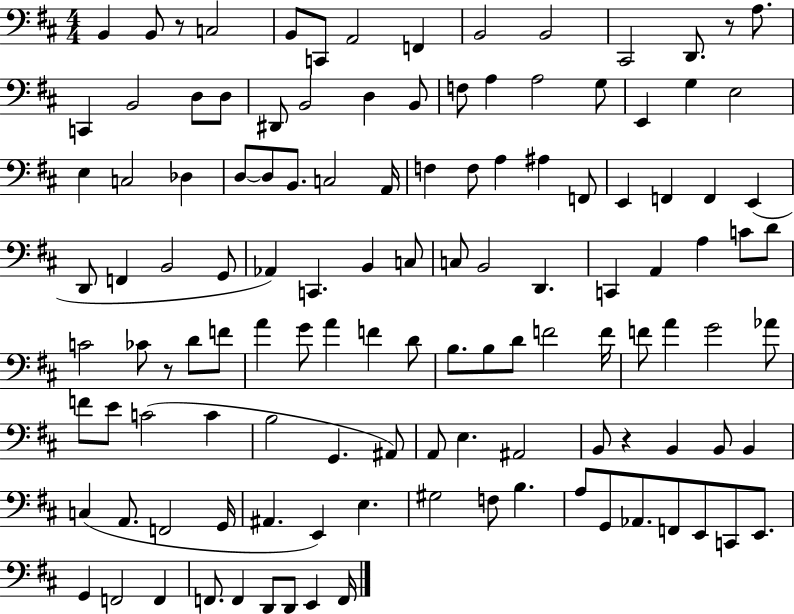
{
  \clef bass
  \numericTimeSignature
  \time 4/4
  \key d \major
  b,4 b,8 r8 c2 | b,8 c,8 a,2 f,4 | b,2 b,2 | cis,2 d,8. r8 a8. | \break c,4 b,2 d8 d8 | dis,8 b,2 d4 b,8 | f8 a4 a2 g8 | e,4 g4 e2 | \break e4 c2 des4 | d8~ d8 b,8. c2 a,16 | f4 f8 a4 ais4 f,8 | e,4 f,4 f,4 e,4( | \break d,8 f,4 b,2 g,8 | aes,4) c,4. b,4 c8 | c8 b,2 d,4. | c,4 a,4 a4 c'8 d'8 | \break c'2 ces'8 r8 d'8 f'8 | a'4 g'8 a'4 f'4 d'8 | b8. b8 d'8 f'2 f'16 | f'8 a'4 g'2 aes'8 | \break f'8 e'8 c'2( c'4 | b2 g,4. ais,8) | a,8 e4. ais,2 | b,8 r4 b,4 b,8 b,4 | \break c4( a,8. f,2 g,16 | ais,4. e,4) e4. | gis2 f8 b4. | a8 g,8 aes,8. f,8 e,8 c,8 e,8. | \break g,4 f,2 f,4 | f,8. f,4 d,8 d,8 e,4 f,16 | \bar "|."
}